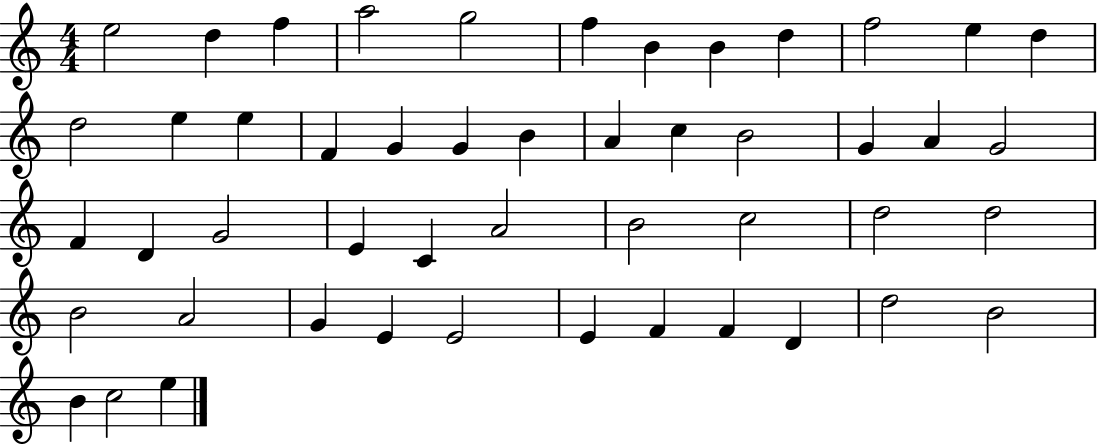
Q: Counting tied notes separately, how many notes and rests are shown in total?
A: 49